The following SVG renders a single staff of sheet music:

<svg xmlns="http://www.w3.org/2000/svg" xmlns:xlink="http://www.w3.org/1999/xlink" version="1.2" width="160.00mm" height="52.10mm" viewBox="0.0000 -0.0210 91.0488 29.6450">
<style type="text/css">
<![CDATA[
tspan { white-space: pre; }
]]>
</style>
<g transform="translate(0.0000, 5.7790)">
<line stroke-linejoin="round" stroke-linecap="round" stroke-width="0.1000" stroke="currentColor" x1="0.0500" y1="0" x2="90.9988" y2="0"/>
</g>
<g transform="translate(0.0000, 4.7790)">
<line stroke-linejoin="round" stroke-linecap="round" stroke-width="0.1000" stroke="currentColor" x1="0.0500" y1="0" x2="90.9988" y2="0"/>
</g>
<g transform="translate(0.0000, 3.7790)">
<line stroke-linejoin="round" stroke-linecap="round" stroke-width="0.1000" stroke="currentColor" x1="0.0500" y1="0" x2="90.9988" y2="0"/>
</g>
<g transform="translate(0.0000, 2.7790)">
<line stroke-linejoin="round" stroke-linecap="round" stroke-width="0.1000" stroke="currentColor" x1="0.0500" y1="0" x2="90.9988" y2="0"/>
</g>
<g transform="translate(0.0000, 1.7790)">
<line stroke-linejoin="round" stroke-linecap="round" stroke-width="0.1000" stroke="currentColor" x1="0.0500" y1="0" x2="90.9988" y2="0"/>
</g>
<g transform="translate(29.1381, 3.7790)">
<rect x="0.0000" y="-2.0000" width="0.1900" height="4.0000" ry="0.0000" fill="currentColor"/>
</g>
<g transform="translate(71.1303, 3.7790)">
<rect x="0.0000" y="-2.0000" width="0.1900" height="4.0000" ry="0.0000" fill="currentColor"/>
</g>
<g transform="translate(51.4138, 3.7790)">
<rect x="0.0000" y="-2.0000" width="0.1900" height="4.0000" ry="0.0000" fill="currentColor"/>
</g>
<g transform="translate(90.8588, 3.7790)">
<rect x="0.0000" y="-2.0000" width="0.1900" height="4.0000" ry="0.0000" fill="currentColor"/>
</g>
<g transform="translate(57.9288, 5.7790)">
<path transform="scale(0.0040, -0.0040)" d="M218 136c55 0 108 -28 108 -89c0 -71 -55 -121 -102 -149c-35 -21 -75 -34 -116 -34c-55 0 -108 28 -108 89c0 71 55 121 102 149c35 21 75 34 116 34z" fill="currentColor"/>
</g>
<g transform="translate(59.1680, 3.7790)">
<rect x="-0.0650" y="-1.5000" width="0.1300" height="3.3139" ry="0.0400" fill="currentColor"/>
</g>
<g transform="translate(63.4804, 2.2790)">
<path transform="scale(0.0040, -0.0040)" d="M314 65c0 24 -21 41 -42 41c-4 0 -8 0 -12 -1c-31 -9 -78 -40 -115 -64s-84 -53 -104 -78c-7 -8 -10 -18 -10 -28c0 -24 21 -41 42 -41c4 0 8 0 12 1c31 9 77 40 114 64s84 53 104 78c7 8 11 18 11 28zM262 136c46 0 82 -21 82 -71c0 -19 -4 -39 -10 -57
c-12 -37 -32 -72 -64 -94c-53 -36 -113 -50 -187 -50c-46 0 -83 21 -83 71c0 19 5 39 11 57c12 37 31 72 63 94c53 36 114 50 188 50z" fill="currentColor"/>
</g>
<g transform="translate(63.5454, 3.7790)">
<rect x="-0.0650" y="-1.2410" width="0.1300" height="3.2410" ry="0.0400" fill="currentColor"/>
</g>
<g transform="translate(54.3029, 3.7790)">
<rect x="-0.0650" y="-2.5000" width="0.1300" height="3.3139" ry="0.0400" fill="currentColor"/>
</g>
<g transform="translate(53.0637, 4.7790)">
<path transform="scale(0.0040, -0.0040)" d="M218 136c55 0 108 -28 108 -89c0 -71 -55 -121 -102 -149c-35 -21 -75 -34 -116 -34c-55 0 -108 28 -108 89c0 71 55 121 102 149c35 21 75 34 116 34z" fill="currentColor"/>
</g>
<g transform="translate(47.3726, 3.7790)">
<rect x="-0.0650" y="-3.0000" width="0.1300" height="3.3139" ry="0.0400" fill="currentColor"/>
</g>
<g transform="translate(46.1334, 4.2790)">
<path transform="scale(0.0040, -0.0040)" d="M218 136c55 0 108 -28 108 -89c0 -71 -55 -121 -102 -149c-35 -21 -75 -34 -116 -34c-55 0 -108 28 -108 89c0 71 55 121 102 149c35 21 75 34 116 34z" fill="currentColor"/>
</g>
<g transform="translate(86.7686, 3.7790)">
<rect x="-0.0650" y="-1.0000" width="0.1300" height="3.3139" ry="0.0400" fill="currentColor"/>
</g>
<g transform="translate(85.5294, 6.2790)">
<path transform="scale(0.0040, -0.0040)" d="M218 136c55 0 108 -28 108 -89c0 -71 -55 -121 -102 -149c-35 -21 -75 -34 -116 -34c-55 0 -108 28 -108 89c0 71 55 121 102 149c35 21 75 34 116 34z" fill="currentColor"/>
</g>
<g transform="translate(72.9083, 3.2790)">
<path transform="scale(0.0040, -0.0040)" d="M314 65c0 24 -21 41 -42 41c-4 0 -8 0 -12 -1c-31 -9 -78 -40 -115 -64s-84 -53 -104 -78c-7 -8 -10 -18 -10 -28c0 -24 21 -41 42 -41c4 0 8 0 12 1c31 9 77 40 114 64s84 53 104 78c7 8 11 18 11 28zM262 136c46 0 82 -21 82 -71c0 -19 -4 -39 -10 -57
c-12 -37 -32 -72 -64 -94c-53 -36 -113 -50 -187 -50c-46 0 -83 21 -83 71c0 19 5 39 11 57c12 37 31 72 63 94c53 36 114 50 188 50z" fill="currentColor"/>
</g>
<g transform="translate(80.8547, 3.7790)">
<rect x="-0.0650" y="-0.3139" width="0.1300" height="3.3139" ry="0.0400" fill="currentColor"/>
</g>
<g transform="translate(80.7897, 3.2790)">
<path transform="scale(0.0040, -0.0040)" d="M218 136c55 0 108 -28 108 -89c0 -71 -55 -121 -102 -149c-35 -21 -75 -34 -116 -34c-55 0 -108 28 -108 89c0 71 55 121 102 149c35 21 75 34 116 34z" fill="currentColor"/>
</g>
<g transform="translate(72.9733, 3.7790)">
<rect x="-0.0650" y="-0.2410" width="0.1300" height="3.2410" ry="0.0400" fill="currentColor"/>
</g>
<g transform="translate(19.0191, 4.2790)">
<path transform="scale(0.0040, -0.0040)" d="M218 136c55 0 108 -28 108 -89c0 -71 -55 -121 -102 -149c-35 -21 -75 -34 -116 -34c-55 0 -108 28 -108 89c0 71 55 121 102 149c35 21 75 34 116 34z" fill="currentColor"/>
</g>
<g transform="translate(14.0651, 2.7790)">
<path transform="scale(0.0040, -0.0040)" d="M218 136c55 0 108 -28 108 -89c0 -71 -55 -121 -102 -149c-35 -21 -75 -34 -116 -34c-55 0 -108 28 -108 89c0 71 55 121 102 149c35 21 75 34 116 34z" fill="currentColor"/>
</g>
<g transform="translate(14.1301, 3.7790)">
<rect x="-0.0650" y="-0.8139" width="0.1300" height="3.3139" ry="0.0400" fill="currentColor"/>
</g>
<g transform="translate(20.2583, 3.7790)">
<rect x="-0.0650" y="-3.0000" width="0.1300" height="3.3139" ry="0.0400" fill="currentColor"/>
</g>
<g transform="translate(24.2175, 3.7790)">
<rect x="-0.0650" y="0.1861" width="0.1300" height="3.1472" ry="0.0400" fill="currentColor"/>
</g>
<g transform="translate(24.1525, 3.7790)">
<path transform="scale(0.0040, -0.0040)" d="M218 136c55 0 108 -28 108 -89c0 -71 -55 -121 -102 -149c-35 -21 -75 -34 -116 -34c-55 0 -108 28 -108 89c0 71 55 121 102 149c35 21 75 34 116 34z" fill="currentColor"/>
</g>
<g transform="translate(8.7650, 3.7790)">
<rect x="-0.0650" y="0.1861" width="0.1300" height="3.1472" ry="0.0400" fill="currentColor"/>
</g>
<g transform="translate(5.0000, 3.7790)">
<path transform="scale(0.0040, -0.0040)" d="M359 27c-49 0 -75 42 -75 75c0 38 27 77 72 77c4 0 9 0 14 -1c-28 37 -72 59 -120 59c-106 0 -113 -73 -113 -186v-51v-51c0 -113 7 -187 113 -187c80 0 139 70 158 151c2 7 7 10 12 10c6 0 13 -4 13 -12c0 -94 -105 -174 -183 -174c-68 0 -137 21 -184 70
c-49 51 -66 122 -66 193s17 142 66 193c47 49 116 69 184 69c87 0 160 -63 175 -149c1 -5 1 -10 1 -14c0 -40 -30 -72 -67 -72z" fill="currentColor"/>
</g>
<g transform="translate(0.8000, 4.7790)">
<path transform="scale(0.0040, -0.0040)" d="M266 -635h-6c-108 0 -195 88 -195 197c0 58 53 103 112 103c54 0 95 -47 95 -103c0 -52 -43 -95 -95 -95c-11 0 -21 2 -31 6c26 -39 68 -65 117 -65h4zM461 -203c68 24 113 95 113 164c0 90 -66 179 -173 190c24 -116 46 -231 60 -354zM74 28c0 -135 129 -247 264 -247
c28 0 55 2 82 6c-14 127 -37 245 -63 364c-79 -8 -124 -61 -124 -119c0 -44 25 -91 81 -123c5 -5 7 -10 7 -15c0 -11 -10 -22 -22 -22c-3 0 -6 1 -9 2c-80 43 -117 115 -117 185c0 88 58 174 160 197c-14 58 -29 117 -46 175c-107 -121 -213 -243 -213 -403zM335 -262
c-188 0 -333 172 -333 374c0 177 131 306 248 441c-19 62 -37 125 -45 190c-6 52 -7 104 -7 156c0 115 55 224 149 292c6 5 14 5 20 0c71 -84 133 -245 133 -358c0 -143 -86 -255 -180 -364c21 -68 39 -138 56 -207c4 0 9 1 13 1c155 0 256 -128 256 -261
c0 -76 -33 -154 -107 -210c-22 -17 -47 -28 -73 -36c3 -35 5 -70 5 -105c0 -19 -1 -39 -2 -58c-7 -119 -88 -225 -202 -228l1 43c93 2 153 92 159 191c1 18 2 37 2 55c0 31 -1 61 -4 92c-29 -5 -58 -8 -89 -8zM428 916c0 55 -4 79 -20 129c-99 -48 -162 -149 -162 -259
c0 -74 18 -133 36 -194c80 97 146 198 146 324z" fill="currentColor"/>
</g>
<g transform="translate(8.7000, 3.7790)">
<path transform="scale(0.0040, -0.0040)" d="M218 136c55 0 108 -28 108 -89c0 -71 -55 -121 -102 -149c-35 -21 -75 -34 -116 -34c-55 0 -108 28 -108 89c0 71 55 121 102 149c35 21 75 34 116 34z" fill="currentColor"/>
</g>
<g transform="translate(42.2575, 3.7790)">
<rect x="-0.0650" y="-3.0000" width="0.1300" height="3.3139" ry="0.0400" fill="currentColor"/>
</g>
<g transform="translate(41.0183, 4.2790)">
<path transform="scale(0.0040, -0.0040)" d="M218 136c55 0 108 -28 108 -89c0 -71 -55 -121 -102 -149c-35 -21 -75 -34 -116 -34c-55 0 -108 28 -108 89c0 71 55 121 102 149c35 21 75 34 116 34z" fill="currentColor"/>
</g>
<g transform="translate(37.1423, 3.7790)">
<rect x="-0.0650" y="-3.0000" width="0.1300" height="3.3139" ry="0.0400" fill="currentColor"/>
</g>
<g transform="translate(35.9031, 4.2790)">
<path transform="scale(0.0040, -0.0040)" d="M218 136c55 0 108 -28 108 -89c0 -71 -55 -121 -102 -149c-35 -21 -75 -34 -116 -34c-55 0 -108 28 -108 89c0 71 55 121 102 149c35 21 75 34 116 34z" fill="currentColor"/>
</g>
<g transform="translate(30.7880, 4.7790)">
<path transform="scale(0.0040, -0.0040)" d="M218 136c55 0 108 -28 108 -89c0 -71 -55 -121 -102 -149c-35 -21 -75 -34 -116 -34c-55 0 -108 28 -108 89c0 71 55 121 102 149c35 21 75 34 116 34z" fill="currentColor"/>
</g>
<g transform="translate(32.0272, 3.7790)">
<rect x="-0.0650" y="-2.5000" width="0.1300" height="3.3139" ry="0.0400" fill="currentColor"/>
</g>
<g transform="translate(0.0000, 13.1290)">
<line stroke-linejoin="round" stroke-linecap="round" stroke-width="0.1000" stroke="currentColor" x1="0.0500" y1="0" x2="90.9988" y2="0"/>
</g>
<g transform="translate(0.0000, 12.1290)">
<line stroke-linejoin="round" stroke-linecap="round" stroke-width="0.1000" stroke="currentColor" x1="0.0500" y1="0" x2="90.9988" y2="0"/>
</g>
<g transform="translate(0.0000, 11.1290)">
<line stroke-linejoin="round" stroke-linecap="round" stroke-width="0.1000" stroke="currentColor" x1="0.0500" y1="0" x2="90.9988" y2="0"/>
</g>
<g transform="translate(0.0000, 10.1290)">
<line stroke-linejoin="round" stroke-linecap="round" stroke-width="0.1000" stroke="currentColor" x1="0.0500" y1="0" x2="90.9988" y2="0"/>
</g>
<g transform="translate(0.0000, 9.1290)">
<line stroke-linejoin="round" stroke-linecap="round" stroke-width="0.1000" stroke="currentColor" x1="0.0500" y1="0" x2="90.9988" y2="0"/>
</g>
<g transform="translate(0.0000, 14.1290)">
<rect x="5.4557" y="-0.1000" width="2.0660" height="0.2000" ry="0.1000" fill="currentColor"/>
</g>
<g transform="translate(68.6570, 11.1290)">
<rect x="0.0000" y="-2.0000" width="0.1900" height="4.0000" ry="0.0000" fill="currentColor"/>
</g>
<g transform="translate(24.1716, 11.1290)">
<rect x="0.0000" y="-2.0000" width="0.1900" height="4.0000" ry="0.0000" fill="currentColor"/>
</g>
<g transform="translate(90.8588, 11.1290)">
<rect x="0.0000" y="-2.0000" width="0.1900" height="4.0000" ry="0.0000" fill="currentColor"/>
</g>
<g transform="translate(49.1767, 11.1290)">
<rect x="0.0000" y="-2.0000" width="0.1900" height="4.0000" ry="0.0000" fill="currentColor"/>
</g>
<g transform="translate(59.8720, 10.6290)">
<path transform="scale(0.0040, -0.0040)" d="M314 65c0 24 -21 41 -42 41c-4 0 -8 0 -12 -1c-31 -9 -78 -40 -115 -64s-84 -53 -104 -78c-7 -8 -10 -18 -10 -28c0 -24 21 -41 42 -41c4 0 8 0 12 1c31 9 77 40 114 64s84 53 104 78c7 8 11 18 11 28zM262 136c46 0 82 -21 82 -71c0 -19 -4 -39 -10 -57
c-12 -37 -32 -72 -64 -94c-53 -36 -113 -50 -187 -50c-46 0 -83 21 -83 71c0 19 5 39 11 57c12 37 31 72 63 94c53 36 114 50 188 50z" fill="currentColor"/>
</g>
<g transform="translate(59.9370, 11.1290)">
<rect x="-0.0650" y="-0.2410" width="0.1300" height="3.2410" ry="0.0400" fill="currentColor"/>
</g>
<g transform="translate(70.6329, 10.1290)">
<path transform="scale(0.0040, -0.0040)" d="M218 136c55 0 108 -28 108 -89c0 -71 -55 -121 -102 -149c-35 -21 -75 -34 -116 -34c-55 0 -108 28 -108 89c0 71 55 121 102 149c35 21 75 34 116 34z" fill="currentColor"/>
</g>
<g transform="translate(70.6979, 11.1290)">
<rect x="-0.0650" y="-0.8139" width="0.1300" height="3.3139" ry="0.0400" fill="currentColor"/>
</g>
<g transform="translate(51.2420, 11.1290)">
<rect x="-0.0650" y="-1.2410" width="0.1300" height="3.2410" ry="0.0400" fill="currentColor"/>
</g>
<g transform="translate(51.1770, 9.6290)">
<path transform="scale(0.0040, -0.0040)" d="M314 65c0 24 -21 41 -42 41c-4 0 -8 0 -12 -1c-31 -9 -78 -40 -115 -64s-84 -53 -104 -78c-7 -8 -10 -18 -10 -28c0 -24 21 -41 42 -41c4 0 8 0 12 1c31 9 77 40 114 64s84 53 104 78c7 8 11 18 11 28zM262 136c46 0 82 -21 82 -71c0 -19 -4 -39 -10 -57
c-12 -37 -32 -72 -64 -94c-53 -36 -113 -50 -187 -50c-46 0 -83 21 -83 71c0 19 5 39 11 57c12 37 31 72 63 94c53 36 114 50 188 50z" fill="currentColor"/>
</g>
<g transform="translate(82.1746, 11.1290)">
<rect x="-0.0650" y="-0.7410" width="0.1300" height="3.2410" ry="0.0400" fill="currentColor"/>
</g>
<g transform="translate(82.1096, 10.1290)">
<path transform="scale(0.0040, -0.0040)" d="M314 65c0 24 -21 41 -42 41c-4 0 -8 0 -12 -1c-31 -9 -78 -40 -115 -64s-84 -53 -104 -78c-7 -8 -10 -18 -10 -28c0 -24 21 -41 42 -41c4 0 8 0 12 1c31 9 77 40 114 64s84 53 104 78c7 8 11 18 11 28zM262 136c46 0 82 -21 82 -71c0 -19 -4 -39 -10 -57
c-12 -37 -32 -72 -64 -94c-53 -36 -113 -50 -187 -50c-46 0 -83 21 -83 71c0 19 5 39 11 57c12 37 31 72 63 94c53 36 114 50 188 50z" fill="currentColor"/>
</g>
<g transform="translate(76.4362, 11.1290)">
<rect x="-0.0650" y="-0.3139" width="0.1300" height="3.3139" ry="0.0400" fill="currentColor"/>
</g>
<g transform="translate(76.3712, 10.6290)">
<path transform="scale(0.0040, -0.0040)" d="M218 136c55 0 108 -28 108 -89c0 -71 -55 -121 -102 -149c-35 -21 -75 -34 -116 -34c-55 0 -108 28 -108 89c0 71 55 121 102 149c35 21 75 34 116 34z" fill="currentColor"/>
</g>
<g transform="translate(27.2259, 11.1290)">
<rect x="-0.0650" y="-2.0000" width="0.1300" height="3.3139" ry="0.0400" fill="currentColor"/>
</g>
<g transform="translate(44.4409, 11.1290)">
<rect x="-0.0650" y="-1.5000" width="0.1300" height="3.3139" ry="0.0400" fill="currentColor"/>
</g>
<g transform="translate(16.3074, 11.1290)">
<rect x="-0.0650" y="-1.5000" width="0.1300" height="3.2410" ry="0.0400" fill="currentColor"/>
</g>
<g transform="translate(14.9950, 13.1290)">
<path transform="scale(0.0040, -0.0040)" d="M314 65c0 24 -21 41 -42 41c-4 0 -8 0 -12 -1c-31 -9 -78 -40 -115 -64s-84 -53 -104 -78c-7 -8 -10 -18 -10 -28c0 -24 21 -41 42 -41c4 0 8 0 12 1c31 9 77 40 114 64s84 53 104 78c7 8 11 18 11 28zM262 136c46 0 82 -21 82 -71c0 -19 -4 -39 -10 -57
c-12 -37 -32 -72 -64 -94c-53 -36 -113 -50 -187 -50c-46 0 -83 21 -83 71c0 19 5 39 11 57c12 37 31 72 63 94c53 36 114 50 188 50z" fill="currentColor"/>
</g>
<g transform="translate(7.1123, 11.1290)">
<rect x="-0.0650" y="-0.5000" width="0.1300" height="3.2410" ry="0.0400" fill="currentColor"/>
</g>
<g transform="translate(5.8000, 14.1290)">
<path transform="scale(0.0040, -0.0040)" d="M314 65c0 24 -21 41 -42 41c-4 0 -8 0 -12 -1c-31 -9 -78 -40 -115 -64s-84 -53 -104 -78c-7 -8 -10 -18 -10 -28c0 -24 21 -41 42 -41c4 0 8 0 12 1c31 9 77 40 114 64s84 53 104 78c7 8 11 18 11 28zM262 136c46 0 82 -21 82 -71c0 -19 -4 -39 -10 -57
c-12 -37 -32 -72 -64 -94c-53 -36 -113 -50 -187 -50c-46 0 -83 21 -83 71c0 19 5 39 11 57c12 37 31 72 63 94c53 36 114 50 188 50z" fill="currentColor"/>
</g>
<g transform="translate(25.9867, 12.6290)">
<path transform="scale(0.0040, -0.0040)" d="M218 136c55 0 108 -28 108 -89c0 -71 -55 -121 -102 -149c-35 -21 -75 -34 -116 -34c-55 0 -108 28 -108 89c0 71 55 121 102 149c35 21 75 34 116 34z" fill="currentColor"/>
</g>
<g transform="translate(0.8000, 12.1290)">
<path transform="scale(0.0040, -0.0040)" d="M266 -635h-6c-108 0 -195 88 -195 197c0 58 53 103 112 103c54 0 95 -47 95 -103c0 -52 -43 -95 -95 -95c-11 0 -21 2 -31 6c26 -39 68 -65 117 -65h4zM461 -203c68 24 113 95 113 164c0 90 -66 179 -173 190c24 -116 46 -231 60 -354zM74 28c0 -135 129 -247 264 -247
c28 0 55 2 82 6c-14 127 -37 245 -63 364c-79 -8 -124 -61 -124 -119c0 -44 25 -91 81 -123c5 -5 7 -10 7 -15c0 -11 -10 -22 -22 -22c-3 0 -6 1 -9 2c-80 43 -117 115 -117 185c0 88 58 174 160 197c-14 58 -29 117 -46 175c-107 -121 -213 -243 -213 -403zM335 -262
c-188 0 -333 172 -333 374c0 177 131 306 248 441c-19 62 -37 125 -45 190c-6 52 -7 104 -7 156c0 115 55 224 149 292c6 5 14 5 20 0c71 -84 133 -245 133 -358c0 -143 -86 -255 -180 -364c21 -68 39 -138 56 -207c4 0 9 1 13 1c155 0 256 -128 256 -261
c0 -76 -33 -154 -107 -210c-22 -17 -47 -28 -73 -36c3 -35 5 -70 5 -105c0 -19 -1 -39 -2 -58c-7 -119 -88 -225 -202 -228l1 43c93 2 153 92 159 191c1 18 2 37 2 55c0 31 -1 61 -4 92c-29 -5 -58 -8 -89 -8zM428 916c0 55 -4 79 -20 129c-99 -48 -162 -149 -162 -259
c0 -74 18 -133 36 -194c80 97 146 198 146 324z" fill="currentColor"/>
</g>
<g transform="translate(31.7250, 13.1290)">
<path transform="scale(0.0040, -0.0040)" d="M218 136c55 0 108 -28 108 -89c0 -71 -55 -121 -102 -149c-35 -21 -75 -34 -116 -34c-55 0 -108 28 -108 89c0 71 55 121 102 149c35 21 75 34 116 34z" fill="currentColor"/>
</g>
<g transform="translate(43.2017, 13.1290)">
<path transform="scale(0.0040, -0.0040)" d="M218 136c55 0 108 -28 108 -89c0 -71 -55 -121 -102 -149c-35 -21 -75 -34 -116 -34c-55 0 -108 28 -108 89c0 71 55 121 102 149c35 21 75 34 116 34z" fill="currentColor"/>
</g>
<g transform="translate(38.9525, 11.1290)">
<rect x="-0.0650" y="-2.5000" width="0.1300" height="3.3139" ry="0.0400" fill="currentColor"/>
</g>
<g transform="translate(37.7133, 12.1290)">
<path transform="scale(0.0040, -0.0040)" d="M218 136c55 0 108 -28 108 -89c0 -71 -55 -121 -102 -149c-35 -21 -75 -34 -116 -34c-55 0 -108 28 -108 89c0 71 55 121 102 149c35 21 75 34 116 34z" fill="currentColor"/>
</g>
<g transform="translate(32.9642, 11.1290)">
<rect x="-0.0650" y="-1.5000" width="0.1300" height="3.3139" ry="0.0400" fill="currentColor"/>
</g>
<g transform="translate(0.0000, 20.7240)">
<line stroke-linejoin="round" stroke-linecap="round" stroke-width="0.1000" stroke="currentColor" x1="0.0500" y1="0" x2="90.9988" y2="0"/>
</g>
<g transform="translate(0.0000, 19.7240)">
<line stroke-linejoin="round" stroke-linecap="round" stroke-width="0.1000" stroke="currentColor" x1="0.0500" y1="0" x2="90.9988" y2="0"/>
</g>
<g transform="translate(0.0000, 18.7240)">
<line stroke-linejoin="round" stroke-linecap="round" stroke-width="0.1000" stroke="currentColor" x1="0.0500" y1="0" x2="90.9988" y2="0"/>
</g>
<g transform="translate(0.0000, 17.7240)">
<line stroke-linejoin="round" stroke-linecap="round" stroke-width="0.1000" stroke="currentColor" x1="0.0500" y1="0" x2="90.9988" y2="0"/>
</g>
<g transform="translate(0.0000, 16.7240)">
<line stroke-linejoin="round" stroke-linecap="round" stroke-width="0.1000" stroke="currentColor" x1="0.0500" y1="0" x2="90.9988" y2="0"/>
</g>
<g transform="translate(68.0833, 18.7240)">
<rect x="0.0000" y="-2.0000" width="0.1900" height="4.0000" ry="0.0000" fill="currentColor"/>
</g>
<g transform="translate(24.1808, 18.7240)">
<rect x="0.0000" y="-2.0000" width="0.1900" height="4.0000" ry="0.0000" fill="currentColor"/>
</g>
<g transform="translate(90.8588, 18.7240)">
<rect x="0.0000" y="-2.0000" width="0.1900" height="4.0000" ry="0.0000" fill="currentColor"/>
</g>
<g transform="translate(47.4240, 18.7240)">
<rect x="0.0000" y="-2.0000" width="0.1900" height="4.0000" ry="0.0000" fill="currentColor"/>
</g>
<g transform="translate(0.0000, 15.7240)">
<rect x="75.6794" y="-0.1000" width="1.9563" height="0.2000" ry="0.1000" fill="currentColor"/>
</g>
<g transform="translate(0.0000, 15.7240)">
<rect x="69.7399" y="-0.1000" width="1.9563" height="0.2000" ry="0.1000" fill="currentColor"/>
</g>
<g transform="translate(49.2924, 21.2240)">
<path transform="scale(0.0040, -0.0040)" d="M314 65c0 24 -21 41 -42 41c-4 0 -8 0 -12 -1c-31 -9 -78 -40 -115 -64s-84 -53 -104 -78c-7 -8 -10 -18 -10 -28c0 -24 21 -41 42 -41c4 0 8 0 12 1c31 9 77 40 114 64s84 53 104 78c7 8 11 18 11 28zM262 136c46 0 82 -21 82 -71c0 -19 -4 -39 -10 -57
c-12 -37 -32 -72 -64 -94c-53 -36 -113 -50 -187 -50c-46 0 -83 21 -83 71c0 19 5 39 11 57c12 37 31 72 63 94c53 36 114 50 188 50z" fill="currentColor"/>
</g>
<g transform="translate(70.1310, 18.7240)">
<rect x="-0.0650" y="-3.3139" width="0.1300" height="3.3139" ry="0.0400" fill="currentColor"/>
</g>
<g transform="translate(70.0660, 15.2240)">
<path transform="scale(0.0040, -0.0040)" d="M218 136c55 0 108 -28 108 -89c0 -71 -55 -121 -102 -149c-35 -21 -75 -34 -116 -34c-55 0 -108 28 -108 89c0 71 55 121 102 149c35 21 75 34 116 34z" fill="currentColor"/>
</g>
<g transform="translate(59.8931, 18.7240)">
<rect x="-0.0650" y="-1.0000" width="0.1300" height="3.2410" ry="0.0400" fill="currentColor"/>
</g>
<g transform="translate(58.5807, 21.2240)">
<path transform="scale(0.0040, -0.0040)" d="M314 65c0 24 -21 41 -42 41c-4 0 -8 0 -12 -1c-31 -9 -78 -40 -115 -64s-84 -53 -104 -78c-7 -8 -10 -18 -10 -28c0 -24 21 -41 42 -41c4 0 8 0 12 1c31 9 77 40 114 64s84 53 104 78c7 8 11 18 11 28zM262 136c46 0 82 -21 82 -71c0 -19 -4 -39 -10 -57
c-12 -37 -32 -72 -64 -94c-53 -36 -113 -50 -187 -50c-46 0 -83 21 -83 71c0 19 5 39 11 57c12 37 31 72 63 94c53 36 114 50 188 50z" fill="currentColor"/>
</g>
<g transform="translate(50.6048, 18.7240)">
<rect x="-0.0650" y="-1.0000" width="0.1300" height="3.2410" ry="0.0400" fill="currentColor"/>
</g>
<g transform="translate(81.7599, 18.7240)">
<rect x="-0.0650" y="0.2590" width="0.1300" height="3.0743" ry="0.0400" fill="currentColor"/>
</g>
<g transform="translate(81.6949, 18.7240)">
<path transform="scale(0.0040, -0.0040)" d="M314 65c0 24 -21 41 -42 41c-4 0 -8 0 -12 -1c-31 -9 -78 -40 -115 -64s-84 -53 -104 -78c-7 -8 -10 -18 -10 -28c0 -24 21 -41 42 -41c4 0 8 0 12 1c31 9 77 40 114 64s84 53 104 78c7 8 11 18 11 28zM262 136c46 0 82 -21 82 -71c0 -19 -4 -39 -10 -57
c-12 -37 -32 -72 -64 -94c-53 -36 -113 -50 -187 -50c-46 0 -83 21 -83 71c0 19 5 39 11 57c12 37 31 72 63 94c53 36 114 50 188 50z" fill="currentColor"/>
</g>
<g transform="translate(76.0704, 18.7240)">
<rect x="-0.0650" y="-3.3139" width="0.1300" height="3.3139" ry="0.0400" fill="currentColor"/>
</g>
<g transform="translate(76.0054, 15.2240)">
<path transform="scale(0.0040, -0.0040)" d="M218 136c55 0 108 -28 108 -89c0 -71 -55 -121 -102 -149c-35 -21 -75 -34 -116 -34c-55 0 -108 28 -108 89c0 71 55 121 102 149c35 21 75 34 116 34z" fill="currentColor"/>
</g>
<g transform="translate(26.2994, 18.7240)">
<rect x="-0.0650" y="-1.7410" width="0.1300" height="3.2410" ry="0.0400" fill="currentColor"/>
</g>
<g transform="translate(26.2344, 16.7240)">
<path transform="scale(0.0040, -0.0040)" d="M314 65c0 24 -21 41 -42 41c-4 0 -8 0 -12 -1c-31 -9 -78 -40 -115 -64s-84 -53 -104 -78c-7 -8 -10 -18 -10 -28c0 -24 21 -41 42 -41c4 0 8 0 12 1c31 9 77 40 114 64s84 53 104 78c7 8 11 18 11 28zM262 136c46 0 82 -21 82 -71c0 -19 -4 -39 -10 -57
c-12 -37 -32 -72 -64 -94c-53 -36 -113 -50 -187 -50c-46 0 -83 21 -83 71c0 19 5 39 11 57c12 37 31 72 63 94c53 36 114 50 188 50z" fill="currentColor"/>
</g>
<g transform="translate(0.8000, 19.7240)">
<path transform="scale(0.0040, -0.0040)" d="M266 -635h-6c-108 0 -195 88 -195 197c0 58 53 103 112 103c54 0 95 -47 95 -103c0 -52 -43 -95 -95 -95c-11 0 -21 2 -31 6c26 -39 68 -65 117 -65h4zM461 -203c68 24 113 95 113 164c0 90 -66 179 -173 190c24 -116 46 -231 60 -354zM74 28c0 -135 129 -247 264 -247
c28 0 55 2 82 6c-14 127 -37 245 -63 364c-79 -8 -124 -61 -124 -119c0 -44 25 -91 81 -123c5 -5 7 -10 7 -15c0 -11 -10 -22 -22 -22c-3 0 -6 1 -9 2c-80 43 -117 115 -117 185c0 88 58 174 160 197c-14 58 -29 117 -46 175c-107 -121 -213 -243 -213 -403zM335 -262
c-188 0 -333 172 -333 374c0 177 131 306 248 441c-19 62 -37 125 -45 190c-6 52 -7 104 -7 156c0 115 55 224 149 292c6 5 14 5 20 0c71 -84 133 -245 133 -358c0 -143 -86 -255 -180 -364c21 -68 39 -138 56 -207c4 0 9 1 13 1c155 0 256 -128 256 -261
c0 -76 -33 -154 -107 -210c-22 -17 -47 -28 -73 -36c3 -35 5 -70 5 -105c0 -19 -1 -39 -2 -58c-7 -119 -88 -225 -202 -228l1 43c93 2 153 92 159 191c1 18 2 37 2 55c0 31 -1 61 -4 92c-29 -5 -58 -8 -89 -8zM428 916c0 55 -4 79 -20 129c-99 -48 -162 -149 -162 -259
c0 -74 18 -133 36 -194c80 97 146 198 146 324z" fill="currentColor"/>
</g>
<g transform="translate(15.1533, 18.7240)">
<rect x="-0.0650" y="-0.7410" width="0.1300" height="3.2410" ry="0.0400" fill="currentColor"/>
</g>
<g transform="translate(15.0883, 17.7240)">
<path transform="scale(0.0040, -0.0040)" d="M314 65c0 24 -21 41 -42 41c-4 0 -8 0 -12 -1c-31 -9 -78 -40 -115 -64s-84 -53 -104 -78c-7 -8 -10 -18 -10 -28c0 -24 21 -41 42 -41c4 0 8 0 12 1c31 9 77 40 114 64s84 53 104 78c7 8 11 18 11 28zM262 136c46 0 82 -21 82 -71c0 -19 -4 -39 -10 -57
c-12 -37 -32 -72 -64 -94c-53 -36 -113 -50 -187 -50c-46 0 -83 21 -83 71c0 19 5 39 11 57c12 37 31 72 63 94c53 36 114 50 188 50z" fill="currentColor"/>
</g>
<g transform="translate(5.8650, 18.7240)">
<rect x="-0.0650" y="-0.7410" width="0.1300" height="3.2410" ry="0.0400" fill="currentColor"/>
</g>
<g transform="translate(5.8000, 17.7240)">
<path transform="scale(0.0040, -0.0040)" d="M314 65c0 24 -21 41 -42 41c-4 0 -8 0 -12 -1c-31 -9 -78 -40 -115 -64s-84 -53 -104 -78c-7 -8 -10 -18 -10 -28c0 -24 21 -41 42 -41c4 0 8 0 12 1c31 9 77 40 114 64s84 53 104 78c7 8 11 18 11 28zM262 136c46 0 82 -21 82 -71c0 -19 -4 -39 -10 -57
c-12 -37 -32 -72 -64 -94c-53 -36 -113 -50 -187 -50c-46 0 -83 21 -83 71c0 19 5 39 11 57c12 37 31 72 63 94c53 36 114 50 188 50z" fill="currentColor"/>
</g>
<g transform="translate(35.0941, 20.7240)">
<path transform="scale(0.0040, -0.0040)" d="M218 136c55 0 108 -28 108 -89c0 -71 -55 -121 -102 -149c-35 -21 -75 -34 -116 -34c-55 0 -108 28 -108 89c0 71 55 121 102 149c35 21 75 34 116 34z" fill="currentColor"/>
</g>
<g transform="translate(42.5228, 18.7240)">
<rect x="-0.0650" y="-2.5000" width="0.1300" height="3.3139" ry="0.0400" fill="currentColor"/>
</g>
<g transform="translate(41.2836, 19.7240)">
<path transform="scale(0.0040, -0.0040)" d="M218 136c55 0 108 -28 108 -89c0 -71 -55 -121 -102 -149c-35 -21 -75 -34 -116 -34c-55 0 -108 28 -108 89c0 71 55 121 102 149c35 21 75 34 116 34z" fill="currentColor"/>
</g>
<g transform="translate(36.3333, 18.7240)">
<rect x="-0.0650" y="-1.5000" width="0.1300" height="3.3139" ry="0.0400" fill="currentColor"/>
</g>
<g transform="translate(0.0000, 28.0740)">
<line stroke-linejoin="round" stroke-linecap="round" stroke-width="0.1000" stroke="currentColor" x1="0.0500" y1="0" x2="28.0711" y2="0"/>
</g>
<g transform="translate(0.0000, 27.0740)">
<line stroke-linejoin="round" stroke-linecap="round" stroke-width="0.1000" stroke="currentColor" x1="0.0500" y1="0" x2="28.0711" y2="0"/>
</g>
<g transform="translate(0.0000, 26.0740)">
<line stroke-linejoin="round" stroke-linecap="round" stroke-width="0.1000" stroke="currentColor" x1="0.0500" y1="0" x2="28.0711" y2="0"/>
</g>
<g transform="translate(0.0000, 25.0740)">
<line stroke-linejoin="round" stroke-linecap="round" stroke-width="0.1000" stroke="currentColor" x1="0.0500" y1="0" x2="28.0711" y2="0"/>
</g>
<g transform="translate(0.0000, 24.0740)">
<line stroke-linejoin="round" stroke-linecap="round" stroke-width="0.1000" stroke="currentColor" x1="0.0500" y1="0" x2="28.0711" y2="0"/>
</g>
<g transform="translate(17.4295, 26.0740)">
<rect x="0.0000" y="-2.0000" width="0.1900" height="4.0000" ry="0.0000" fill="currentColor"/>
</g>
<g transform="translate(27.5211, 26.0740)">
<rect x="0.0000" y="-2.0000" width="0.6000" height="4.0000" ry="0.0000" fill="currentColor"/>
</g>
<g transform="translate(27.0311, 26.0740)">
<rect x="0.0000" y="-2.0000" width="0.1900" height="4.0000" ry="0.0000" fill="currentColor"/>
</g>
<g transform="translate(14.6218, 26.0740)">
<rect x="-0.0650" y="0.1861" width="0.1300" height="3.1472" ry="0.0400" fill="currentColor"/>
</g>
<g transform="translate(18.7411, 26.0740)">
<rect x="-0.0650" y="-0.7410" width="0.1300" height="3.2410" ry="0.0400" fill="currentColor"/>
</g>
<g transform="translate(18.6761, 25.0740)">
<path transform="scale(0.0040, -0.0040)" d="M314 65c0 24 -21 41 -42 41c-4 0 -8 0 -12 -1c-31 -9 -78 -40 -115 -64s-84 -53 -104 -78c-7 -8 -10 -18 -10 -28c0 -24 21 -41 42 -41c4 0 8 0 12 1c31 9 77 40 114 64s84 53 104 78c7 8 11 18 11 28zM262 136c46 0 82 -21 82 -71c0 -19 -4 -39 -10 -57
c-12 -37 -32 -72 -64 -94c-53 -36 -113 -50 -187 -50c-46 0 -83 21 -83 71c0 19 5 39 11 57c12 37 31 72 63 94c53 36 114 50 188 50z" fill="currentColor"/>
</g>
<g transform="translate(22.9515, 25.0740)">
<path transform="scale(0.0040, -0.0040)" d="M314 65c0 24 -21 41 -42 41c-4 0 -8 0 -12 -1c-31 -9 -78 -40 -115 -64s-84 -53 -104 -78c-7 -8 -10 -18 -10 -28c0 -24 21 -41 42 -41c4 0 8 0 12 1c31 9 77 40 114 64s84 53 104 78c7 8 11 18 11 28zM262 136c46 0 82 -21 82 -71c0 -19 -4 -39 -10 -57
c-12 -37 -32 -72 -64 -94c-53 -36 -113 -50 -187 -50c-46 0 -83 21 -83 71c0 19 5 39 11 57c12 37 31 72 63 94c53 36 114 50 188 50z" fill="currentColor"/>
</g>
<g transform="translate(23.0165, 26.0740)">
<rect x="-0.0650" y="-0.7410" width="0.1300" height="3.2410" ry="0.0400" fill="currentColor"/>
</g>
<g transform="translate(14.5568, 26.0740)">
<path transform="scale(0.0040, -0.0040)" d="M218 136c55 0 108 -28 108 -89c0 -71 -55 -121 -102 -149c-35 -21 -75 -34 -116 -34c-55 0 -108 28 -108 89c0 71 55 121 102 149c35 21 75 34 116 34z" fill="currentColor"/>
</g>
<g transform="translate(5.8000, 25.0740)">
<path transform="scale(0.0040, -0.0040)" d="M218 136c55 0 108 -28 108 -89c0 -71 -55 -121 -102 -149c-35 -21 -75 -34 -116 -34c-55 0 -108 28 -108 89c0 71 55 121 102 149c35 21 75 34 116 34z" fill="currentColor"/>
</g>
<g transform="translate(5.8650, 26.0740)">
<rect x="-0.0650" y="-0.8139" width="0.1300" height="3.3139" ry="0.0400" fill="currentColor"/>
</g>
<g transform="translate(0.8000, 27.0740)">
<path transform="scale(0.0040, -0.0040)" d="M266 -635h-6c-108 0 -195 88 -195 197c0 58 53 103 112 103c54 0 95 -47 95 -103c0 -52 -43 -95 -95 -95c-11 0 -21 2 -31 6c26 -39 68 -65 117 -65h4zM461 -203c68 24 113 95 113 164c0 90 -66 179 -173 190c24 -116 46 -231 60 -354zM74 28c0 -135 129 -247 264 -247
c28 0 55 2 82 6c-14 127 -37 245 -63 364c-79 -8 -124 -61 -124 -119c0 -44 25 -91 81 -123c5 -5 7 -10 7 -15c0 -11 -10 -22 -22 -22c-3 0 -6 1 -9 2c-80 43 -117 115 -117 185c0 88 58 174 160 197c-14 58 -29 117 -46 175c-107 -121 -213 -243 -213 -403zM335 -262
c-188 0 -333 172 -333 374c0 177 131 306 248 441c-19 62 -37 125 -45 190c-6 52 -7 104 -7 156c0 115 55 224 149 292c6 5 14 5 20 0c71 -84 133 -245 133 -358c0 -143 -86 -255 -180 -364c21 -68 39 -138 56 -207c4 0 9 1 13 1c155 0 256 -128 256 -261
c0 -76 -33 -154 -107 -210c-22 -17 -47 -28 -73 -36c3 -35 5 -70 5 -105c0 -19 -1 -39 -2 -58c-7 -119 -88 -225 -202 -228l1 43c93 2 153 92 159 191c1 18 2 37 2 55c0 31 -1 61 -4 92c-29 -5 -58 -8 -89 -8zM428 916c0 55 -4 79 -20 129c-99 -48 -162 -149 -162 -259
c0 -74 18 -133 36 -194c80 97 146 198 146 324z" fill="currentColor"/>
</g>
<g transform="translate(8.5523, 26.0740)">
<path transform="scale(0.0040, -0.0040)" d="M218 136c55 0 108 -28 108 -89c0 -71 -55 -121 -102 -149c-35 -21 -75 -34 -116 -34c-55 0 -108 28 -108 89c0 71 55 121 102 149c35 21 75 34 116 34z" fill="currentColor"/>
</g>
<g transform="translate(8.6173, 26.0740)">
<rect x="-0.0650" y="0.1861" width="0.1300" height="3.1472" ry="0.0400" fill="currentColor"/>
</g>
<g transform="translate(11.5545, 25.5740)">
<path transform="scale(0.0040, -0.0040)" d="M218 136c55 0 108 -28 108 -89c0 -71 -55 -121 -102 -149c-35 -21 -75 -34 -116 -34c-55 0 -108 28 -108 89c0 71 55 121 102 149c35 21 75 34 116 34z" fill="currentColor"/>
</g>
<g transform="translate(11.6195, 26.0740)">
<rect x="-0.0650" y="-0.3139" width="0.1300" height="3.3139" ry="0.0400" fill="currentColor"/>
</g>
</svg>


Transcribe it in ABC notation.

X:1
T:
M:C
L:1/8
K:C
B2 d2 A2 B2 | G2 A2 A2 A2 | G2 E2 e4 | c4 c2 D2 |
C4 E4 | F2 E2 G2 E2 | e4 c4 | d2 c2 d4 |
d4 d4 | f4 E2 G2 | D4 D4 | b2 b2 B4 |
d2 B2 c2 B2 | d4 d4 |]